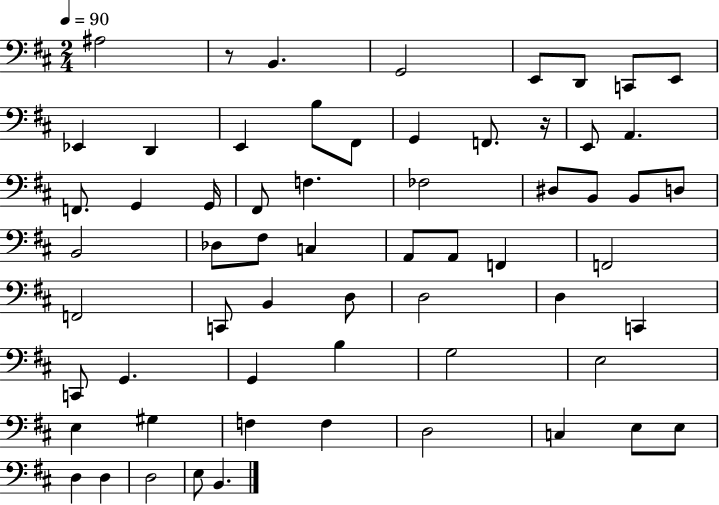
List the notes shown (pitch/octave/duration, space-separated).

A#3/h R/e B2/q. G2/h E2/e D2/e C2/e E2/e Eb2/q D2/q E2/q B3/e F#2/e G2/q F2/e. R/s E2/e A2/q. F2/e. G2/q G2/s F#2/e F3/q. Fb3/h D#3/e B2/e B2/e D3/e B2/h Db3/e F#3/e C3/q A2/e A2/e F2/q F2/h F2/h C2/e B2/q D3/e D3/h D3/q C2/q C2/e G2/q. G2/q B3/q G3/h E3/h E3/q G#3/q F3/q F3/q D3/h C3/q E3/e E3/e D3/q D3/q D3/h E3/e B2/q.